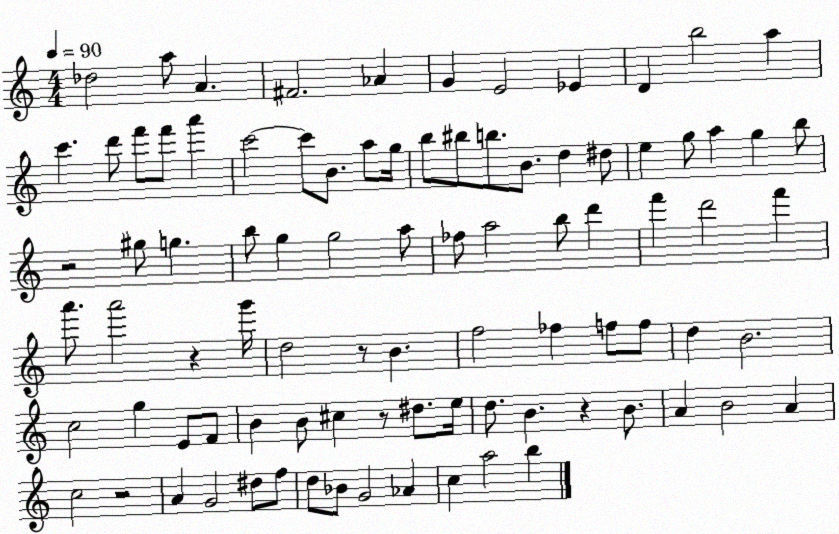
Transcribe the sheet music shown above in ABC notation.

X:1
T:
M:4/4
L:1/8
Q:1/4=90
K:C
_d4 a A3 | ^F6 _A2 | G2 E4 _E2 | D2 b4 a2 |
c'3 d' f' f' a'2 | c'4- c' B3/2 a g/2 | b ^b =b3/2 =B3/2 d2 ^d | e2 g a2 g2 b |
z4 ^g =g3 | b g2 g4 a | _f a4 b d'2 | f'2 d'4 f'2 |
a'3/2 a'4 z2 g'/2 | d4 z B3 | f4 _f2 =f =f | d2 B6 |
c4 g2 E F | B2 B ^c2 z ^d3/2 e/2 | d3/2 B3 z2 B3/2 | A2 B4 A2 |
c4 z4 | A2 G4 ^d f | d _B G4 _A2 | c2 a4 b2 |]